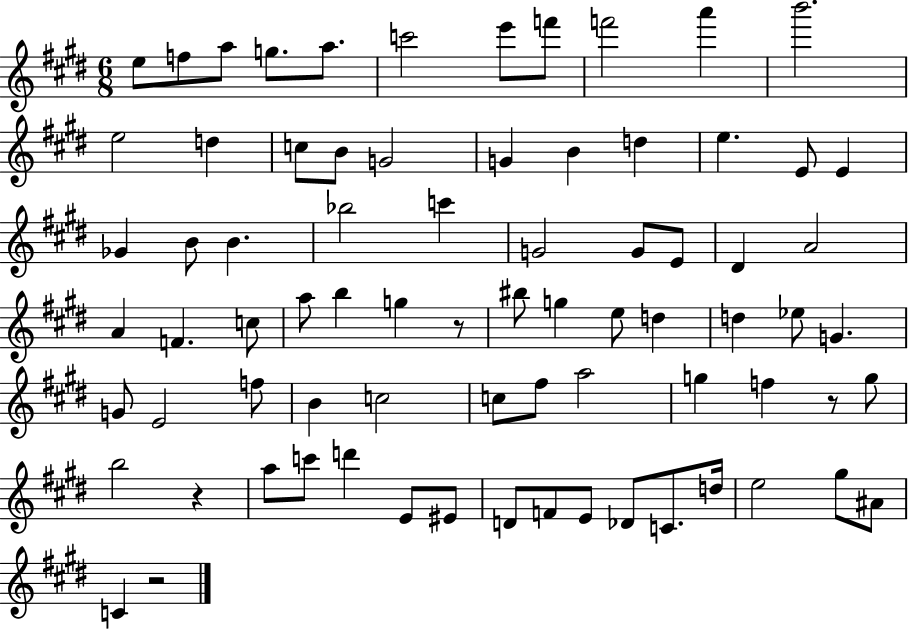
E5/e F5/e A5/e G5/e. A5/e. C6/h E6/e F6/e F6/h A6/q B6/h. E5/h D5/q C5/e B4/e G4/h G4/q B4/q D5/q E5/q. E4/e E4/q Gb4/q B4/e B4/q. Bb5/h C6/q G4/h G4/e E4/e D#4/q A4/h A4/q F4/q. C5/e A5/e B5/q G5/q R/e B#5/e G5/q E5/e D5/q D5/q Eb5/e G4/q. G4/e E4/h F5/e B4/q C5/h C5/e F#5/e A5/h G5/q F5/q R/e G5/e B5/h R/q A5/e C6/e D6/q E4/e E#4/e D4/e F4/e E4/e Db4/e C4/e. D5/s E5/h G#5/e A#4/e C4/q R/h